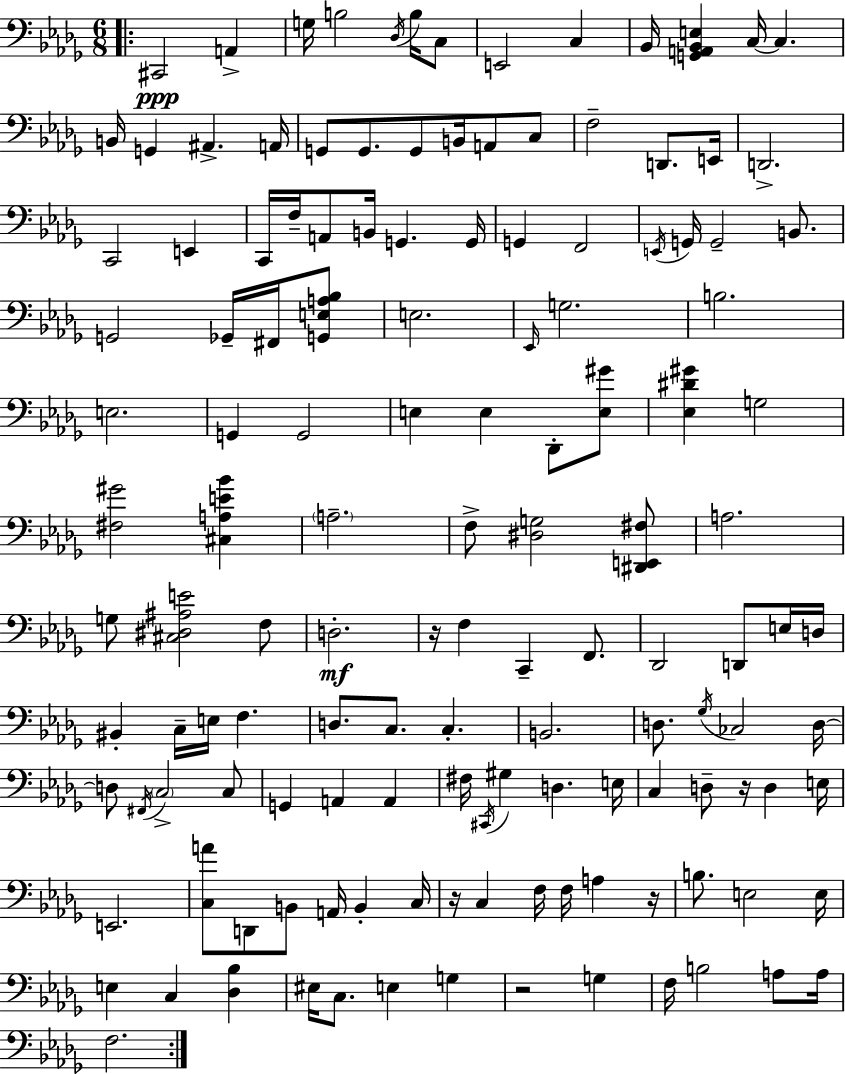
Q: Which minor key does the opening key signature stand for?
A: Bb minor